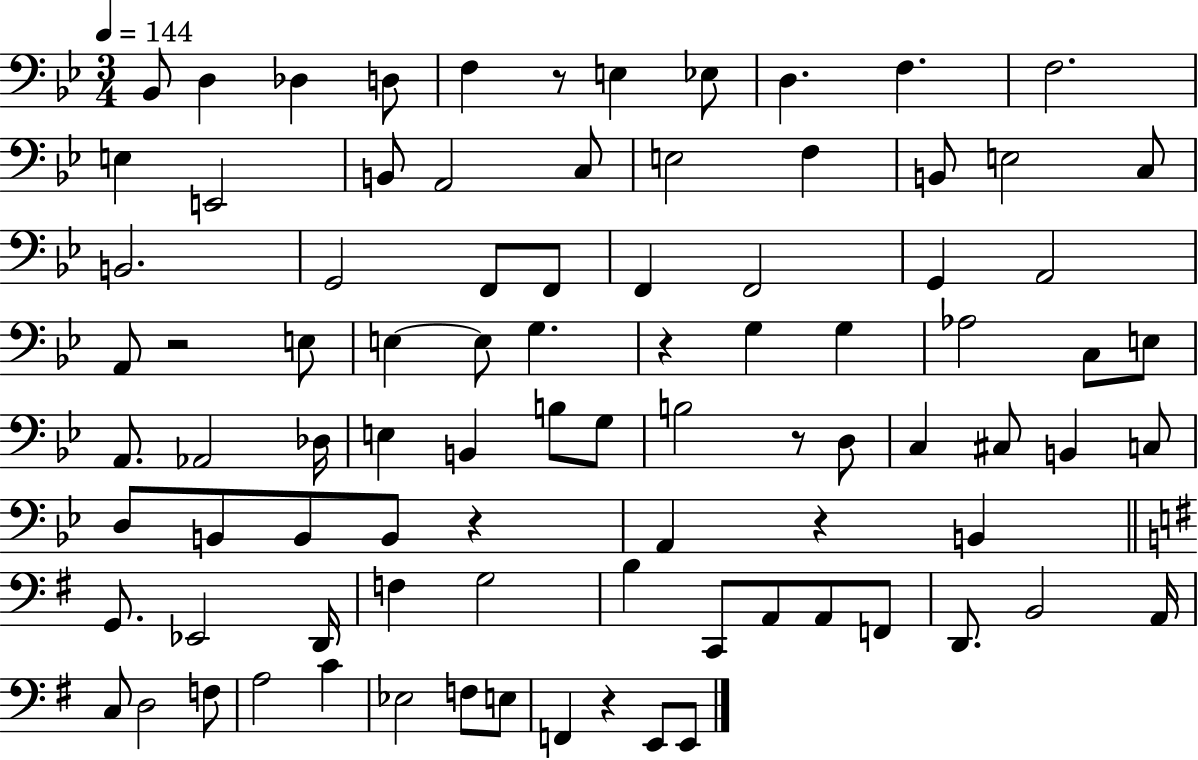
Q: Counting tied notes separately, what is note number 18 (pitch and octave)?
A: B2